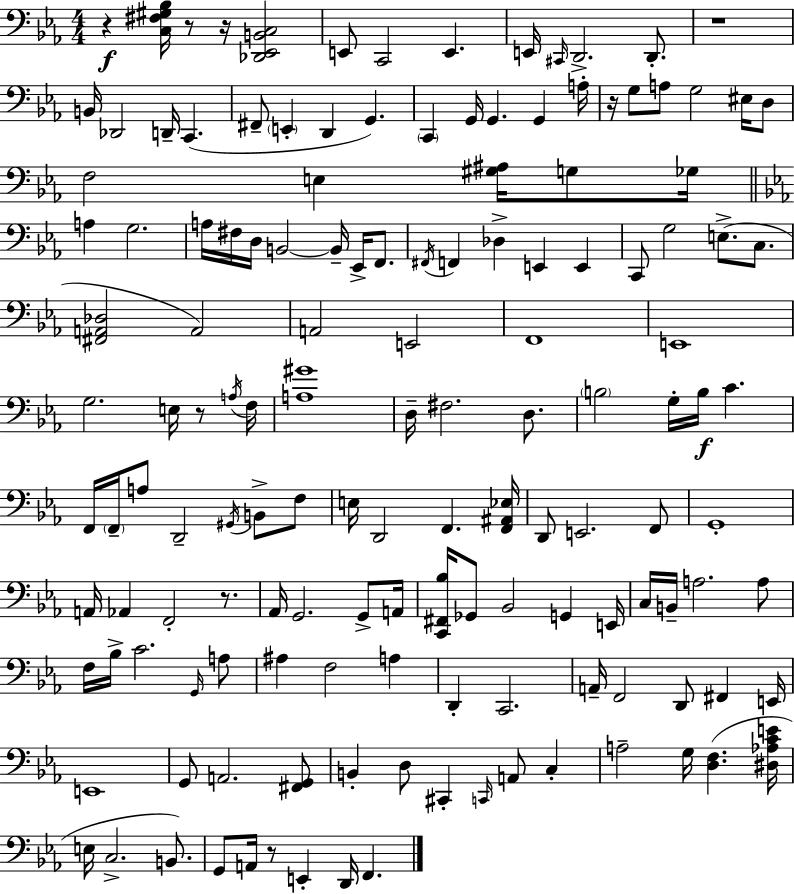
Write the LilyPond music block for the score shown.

{
  \clef bass
  \numericTimeSignature
  \time 4/4
  \key c \minor
  r4\f <c fis gis bes>16 r8 r16 <des, ees, b, c>2 | e,8 c,2 e,4. | e,16 \grace { cis,16 } d,2.-> d,8.-. | r1 | \break b,16 des,2 d,16-- c,4.( | fis,8-- \parenthesize e,4-. d,4 g,4.) | \parenthesize c,4 g,16 g,4. g,4 a16-. | r16 g8 a8 g2 eis16 d8 | \break f2 e4 <gis ais>16 g8 ges16 | \bar "||" \break \key c \minor a4 g2. | a16 fis16 d16 b,2~ b,16-- ees,16-> f,8. | \acciaccatura { fis,16 } f,4 des4-> e,4 e,4 | c,8 g2 e8.->( c8. | \break <fis, a, des>2 a,2) | a,2 e,2 | f,1 | e,1 | \break g2. e16 r8 \acciaccatura { a16 } f16 | <a gis'>1 | d16-- fis2. d8. | \parenthesize b2 g16-. b16\f c'4. | \break f,16 \parenthesize f,16-- a8 d,2-- \acciaccatura { gis,16 } b,8-> f8 | e16 d,2 f,4. <f, ais, ees>16 | d,8 e,2. f,8 | g,1-. | \break a,16 aes,4 f,2-. r8. | aes,16 g,2. g,8-> a,16 | <c, fis, bes>16 ges,8 bes,2 g,4 e,16 | c16 b,16-- a2. a8 | \break f16 bes16-> c'2. \grace { g,16 } a8 | ais4 f2 a4 | d,4-. c,2. | a,16-- f,2 d,8 fis,4 e,16 | \break e,1 | g,8 a,2. <fis, g,>8 | b,4-. d8 cis,4-. \grace { c,16 } a,8 c4-. | a2-- g16 <d f>4.( <dis aes c' e'>16 | \break e16 c2.-> b,8.) | g,8 a,16 r8 e,4-. d,16 f,4. | \bar "|."
}